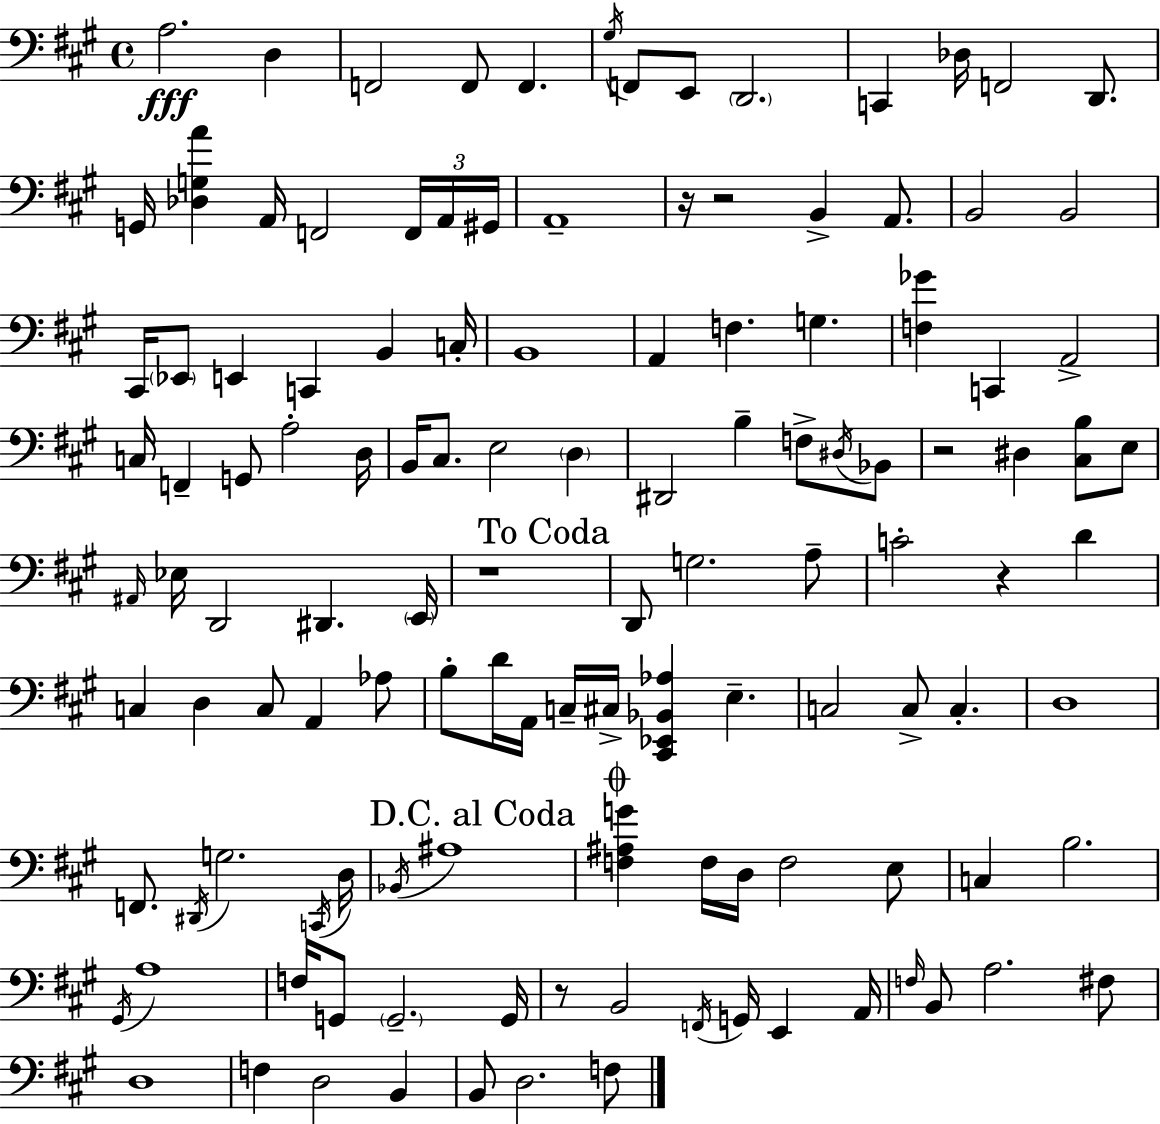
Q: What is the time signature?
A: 4/4